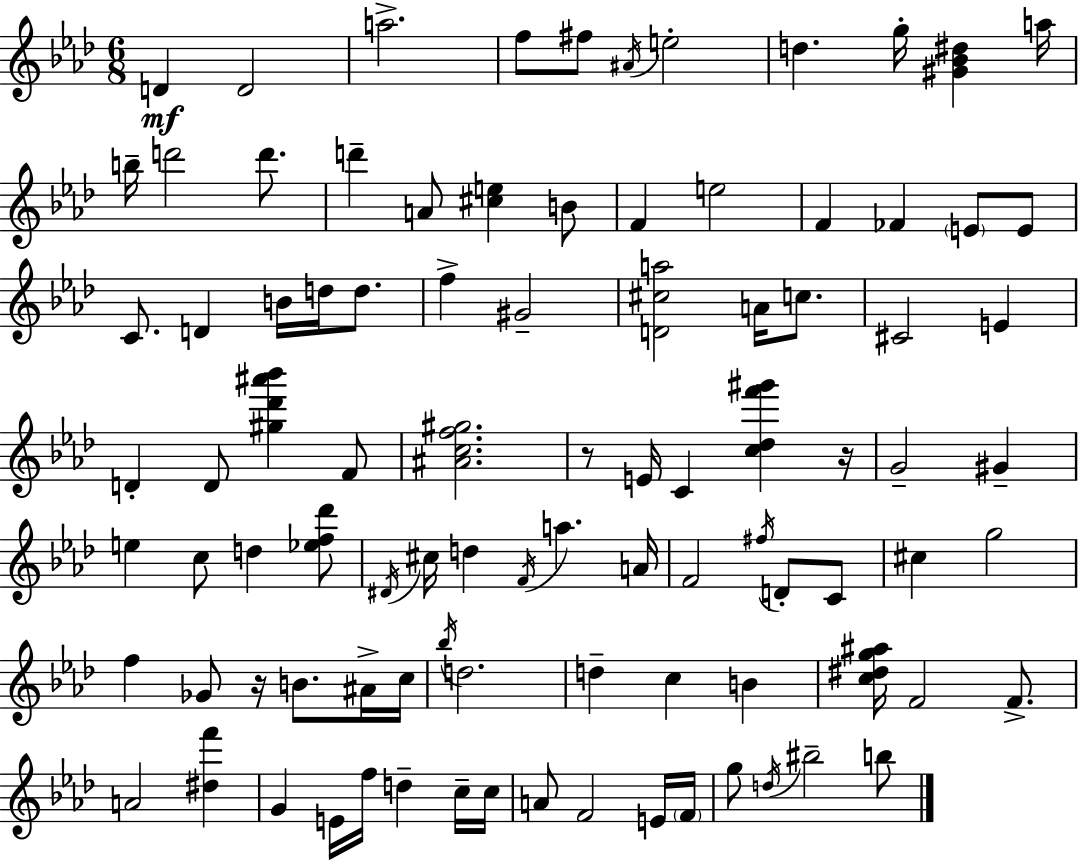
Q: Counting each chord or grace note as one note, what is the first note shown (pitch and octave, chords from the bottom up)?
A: D4